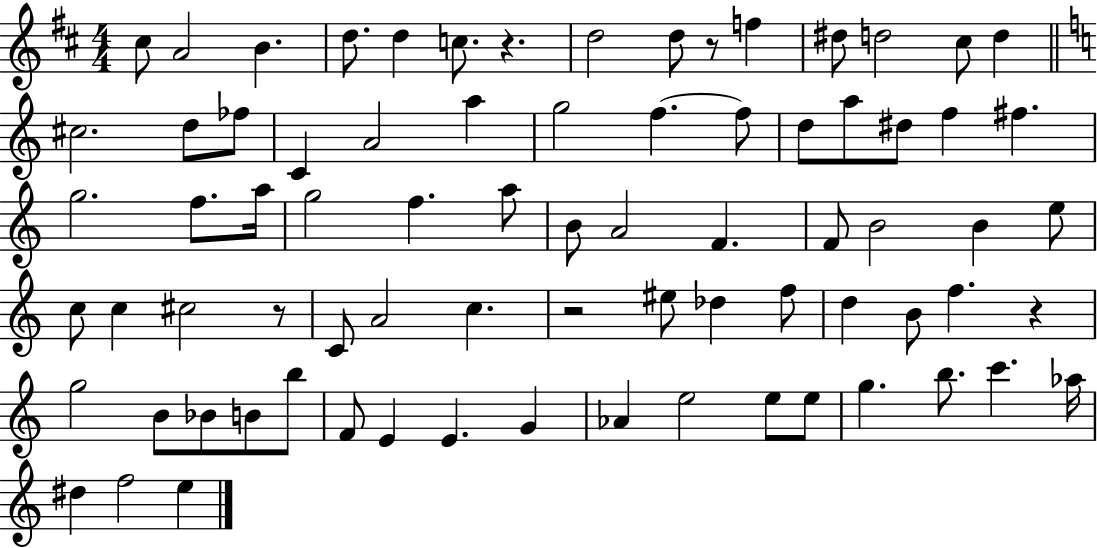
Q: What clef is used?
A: treble